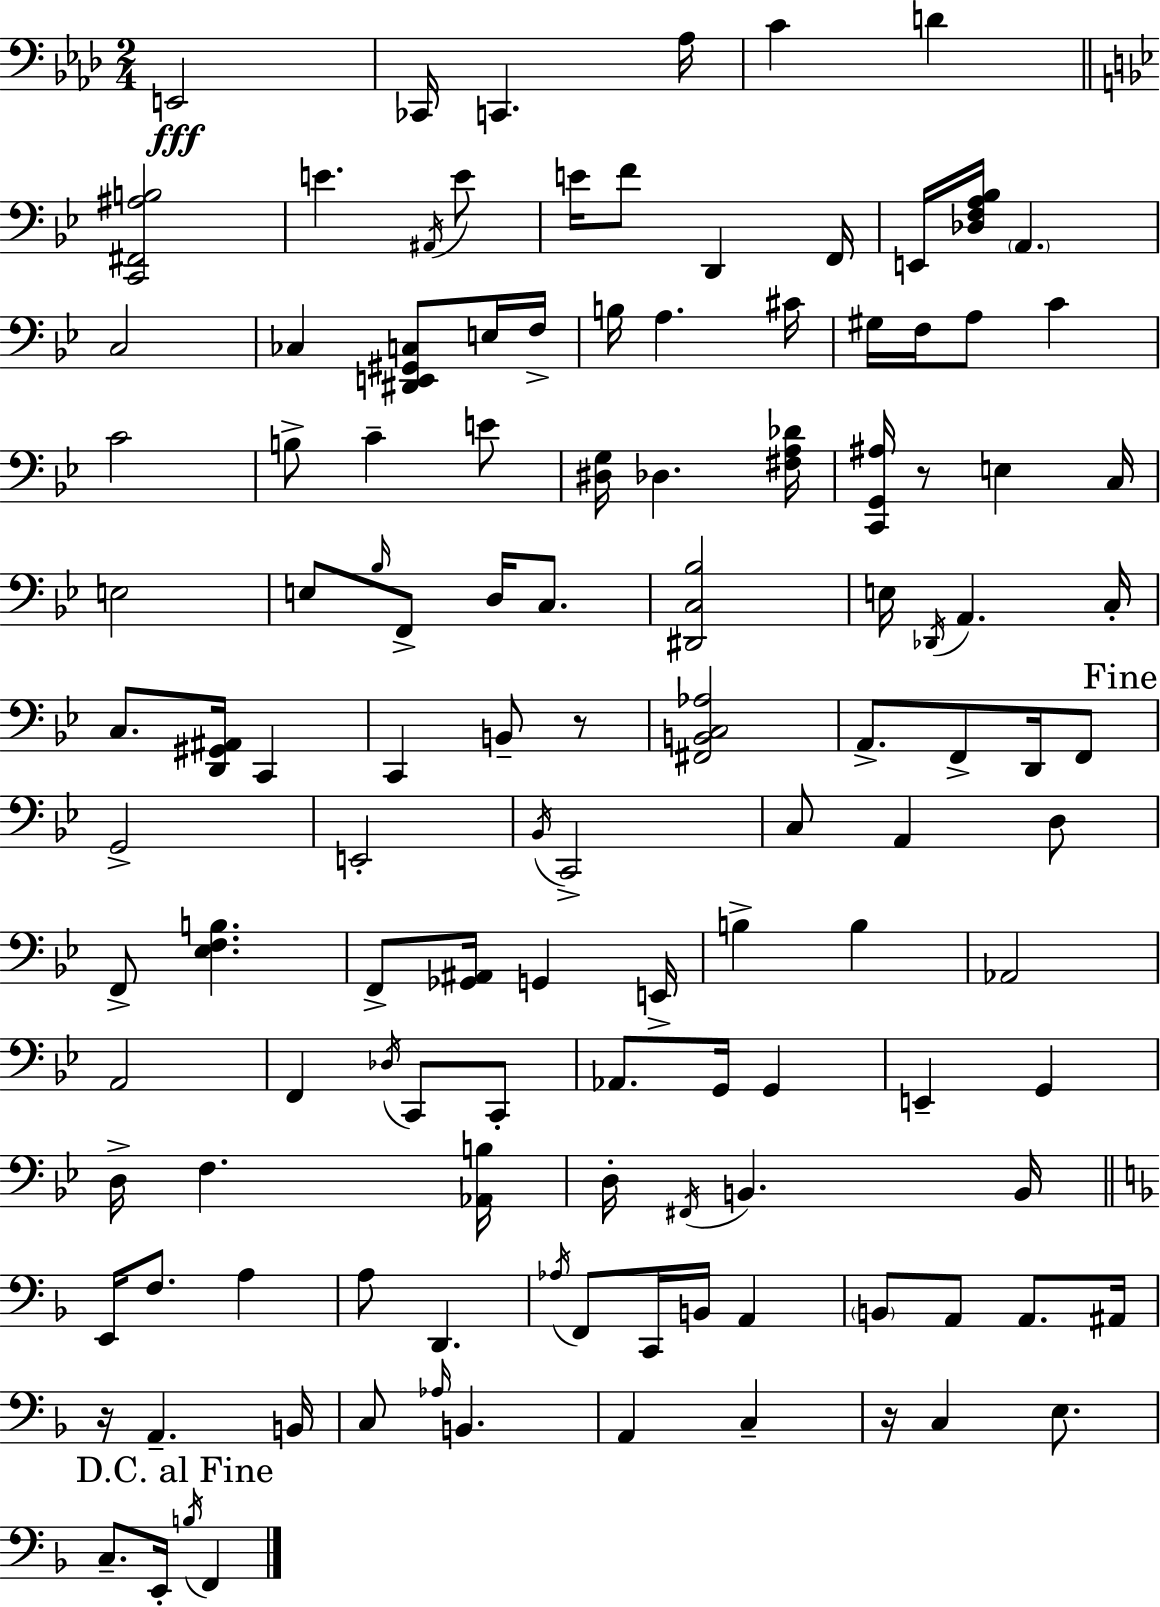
{
  \clef bass
  \numericTimeSignature
  \time 2/4
  \key aes \major
  e,2\fff | ces,16 c,4. aes16 | c'4 d'4 | \bar "||" \break \key bes \major <c, fis, ais b>2 | e'4. \acciaccatura { ais,16 } e'8 | e'16 f'8 d,4 f,16 | e,16 <des f a bes>16 \parenthesize a,4. | \break c2 | ces4 <dis, e, gis, c>8 e16 f16-> | b16 a4. cis'16 | gis16 f16 a8 c'4 | \break c'2 | b8-> c'4-- e'8 | <dis g>16 des4. <fis a des'>16 | <c, g, ais>16 r8 e4 c16 | \break e2 | e8 \grace { bes16 } f,8-> d16 c8. | <dis, c bes>2 | e16 \acciaccatura { des,16 } a,4. c16-. | \break c8. <d, gis, ais,>16 c,4 | c,4 b,8-- r8 | <fis, b, c aes>2 | a,8.-> f,8-> d,16 f,8 | \break \once \override Score.RehearsalMark.break-visibility = #begin-of-line-invisible \once \override Score.RehearsalMark.self-alignment-X = #RIGHT \mark "Fine" g,2-> | e,2-. | \acciaccatura { bes,16 } c,2-> | c8 a,4 d8 | \break f,8-> <ees f b>4. | f,8-> <ges, ais,>16 g,4 e,16-> | b4-> b4 | aes,2 | \break a,2 | f,4 \acciaccatura { des16 } c,8 c,8-. | aes,8. g,16 g,4 | e,4-- g,4 | \break d16-> f4. <aes, b>16 | d16-. \acciaccatura { fis,16 } b,4. b,16 | \bar "||" \break \key f \major e,16 f8. a4 | a8 d,4. | \acciaccatura { aes16 } f,8 c,16 b,16 a,4 | \parenthesize b,8 a,8 a,8. ais,16 | \break r16 a,4.-- b,16 | c8 \grace { aes16 } b,4. | a,4 c4-- | r16 c4 e8. | \break c8.-- e,16-. \acciaccatura { b16 } f,4 | \once \override Score.RehearsalMark.break-visibility = #begin-of-line-invisible \once \override Score.RehearsalMark.self-alignment-X = #RIGHT \mark "D.C. al Fine" \bar "|."
}